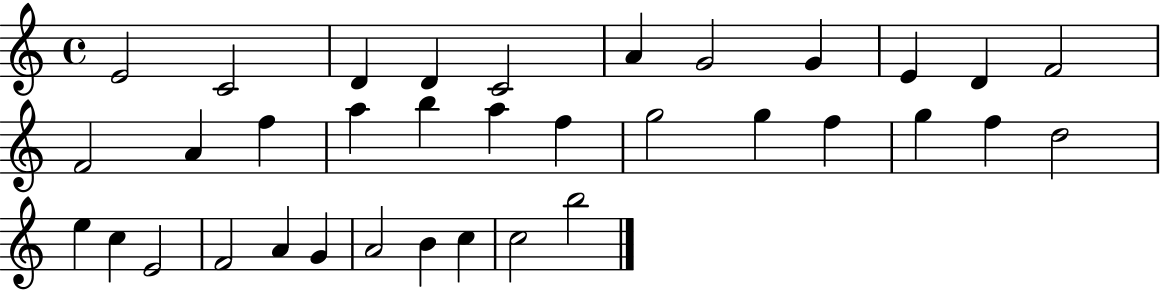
E4/h C4/h D4/q D4/q C4/h A4/q G4/h G4/q E4/q D4/q F4/h F4/h A4/q F5/q A5/q B5/q A5/q F5/q G5/h G5/q F5/q G5/q F5/q D5/h E5/q C5/q E4/h F4/h A4/q G4/q A4/h B4/q C5/q C5/h B5/h